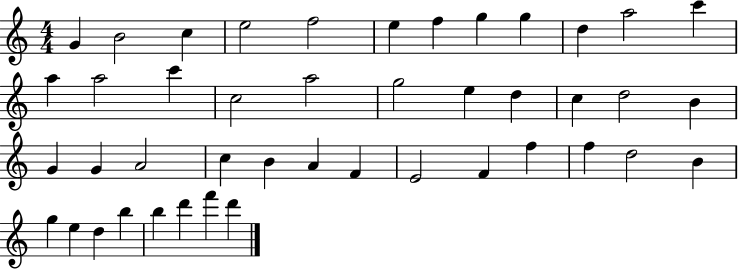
{
  \clef treble
  \numericTimeSignature
  \time 4/4
  \key c \major
  g'4 b'2 c''4 | e''2 f''2 | e''4 f''4 g''4 g''4 | d''4 a''2 c'''4 | \break a''4 a''2 c'''4 | c''2 a''2 | g''2 e''4 d''4 | c''4 d''2 b'4 | \break g'4 g'4 a'2 | c''4 b'4 a'4 f'4 | e'2 f'4 f''4 | f''4 d''2 b'4 | \break g''4 e''4 d''4 b''4 | b''4 d'''4 f'''4 d'''4 | \bar "|."
}